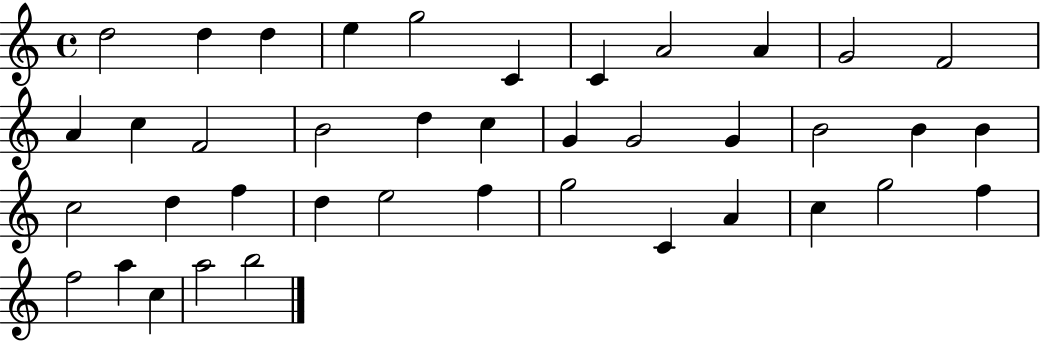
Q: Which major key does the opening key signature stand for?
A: C major